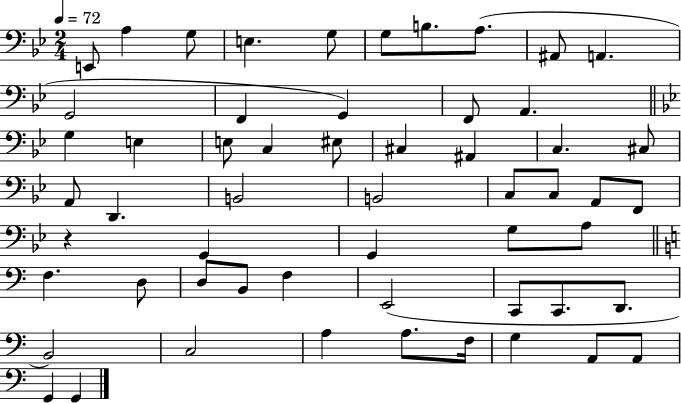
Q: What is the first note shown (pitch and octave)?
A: E2